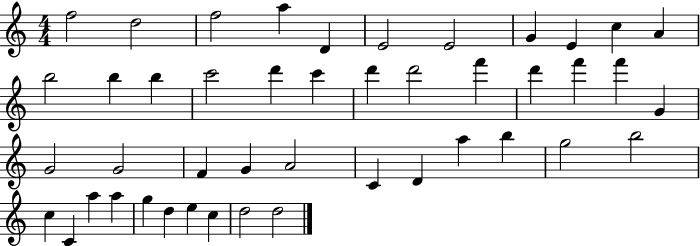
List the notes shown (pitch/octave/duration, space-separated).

F5/h D5/h F5/h A5/q D4/q E4/h E4/h G4/q E4/q C5/q A4/q B5/h B5/q B5/q C6/h D6/q C6/q D6/q D6/h F6/q D6/q F6/q F6/q G4/q G4/h G4/h F4/q G4/q A4/h C4/q D4/q A5/q B5/q G5/h B5/h C5/q C4/q A5/q A5/q G5/q D5/q E5/q C5/q D5/h D5/h